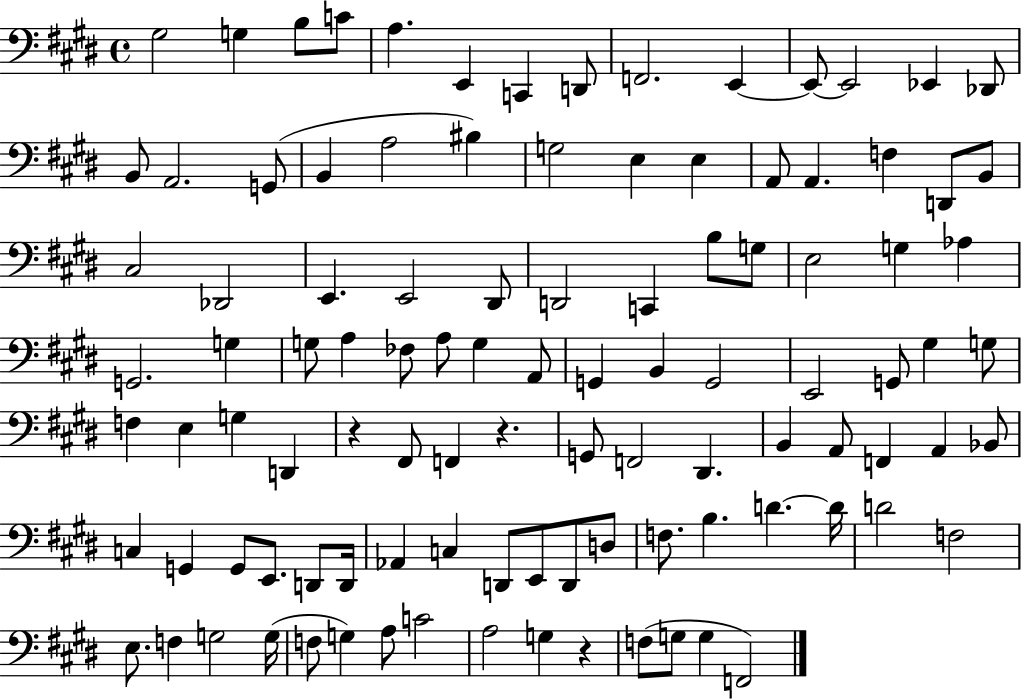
X:1
T:
M:C
L:1/8
K:E clef=bass
G,4 =G,2 B, =C | A,3 E,,2 =C,,2 =D,, | =F,,6 E,,2- | E,,- E,,4 _E,,2 _D,, |
B,, A,,6 (=G,, | B,,2 A,4 ^B,2) | =G,4 E,2 E,2 | A,, A,,3 =F,2 =D,, B,, |
C,4 _D,,4 | E,,3 E,,4 D,, | =D,,4 =C,,2 B, =G, | E,4 =G,2 _A,2 |
=G,,6 =G,2 | =G, A,2 _F, A, =G,2 A,, | =G,,2 B,,2 =G,,4 | E,,4 =G,, ^G,2 =G, |
=F,2 E,2 =G,2 =D,,2 | z2 F,, =F,,2 z3 | =G,, =F,,4 D,,3 | B,,2 A,, =F,,2 A,,2 _B,, |
=C,2 =G,,2 =G,, E,,3/2 =D,, =D,,/2 | _A,,2 =C,2 =D,, E,, =D,, =D, | =F,3/2 B,3 =D3- =D/2 | =D4 =F,4 |
E,3/2 =F,2 =G,4 (=G,/2 | =F, =G,2) A, =C4 | A,4 =G,2 z2 | (=F, =G, =G,2 =F,,4) |]